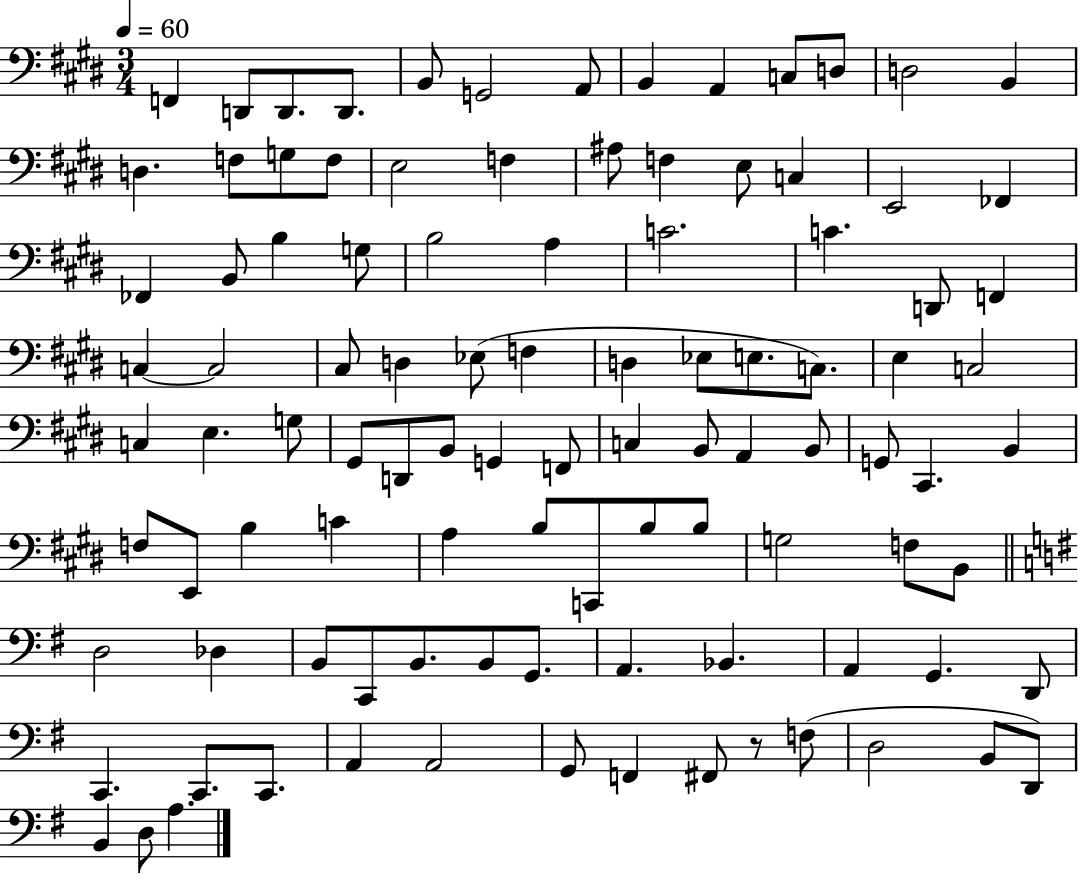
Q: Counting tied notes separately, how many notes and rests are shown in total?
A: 102